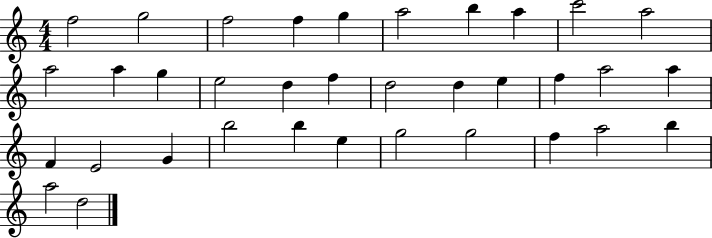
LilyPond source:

{
  \clef treble
  \numericTimeSignature
  \time 4/4
  \key c \major
  f''2 g''2 | f''2 f''4 g''4 | a''2 b''4 a''4 | c'''2 a''2 | \break a''2 a''4 g''4 | e''2 d''4 f''4 | d''2 d''4 e''4 | f''4 a''2 a''4 | \break f'4 e'2 g'4 | b''2 b''4 e''4 | g''2 g''2 | f''4 a''2 b''4 | \break a''2 d''2 | \bar "|."
}